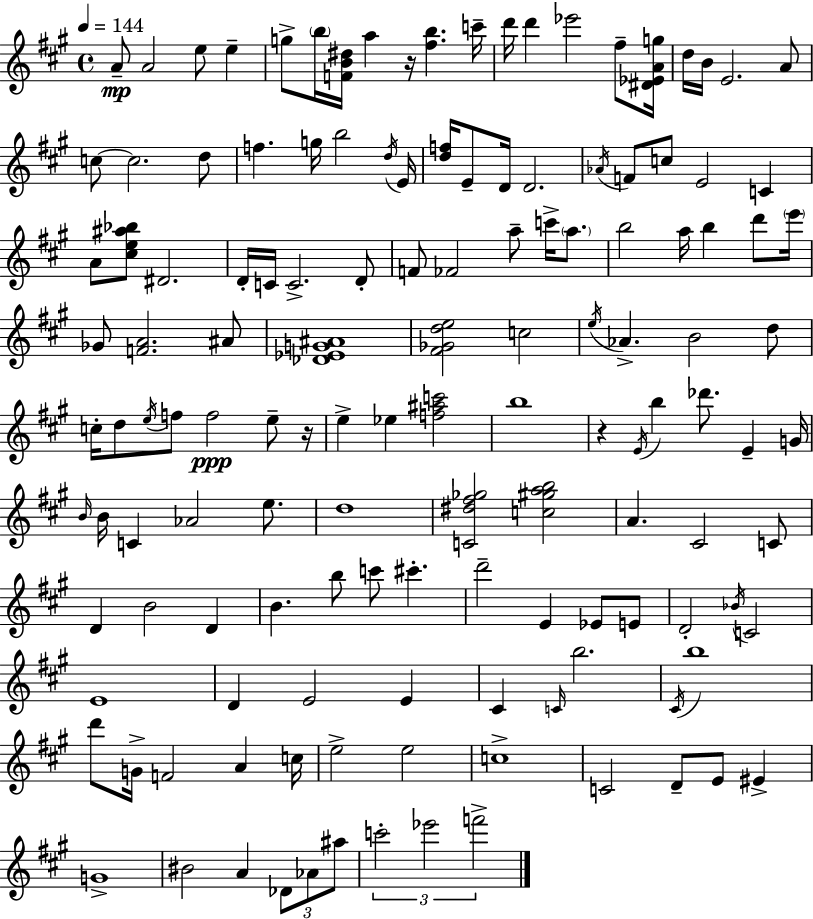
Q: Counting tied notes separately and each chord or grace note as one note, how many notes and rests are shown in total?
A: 136